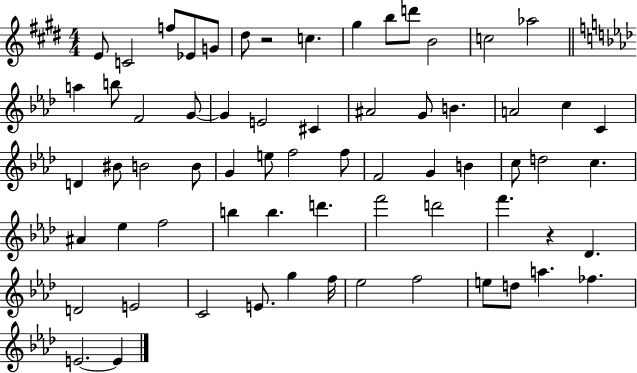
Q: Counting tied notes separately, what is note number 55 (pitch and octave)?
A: G5